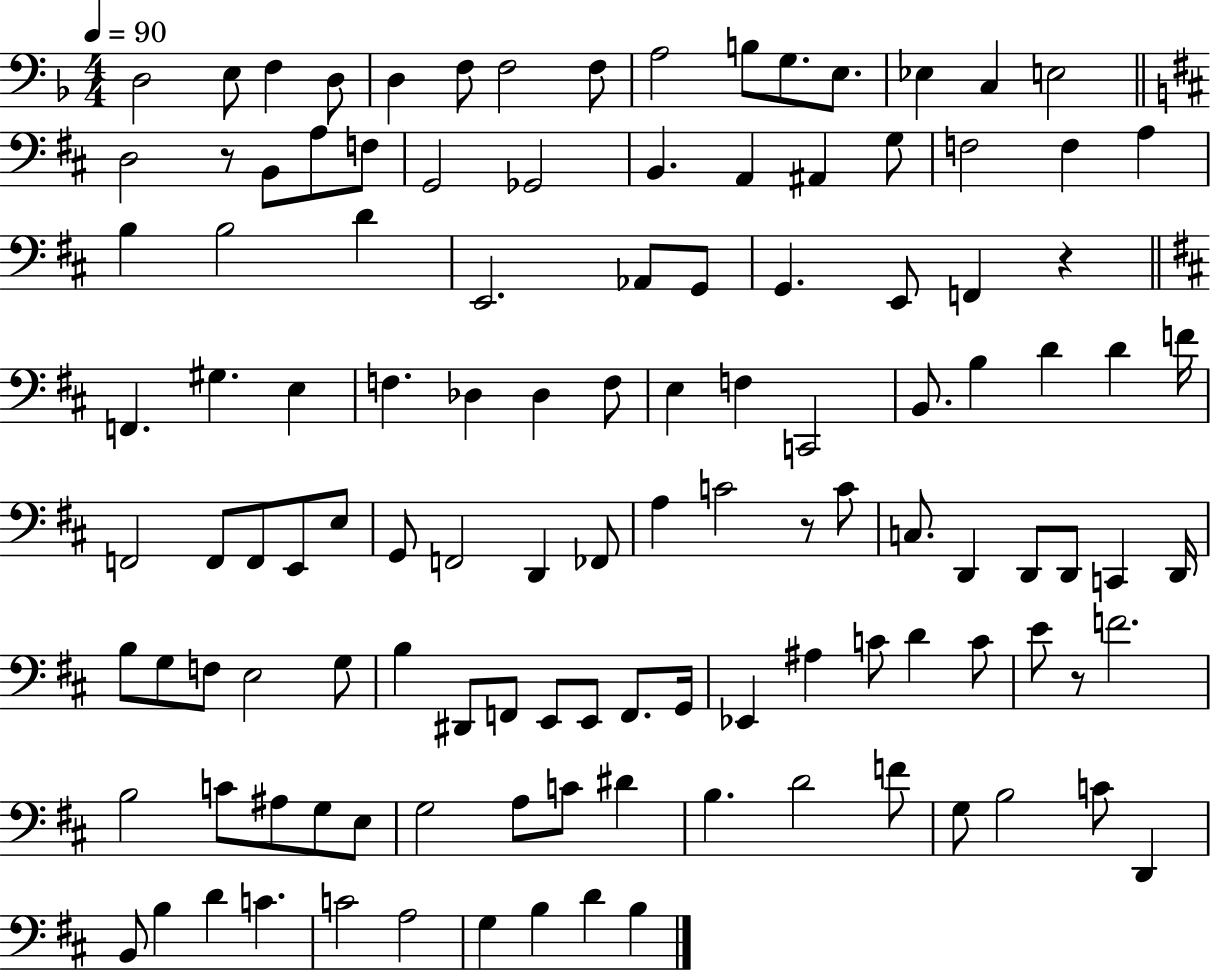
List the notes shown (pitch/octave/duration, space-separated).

D3/h E3/e F3/q D3/e D3/q F3/e F3/h F3/e A3/h B3/e G3/e. E3/e. Eb3/q C3/q E3/h D3/h R/e B2/e A3/e F3/e G2/h Gb2/h B2/q. A2/q A#2/q G3/e F3/h F3/q A3/q B3/q B3/h D4/q E2/h. Ab2/e G2/e G2/q. E2/e F2/q R/q F2/q. G#3/q. E3/q F3/q. Db3/q Db3/q F3/e E3/q F3/q C2/h B2/e. B3/q D4/q D4/q F4/s F2/h F2/e F2/e E2/e E3/e G2/e F2/h D2/q Fb2/e A3/q C4/h R/e C4/e C3/e. D2/q D2/e D2/e C2/q D2/s B3/e G3/e F3/e E3/h G3/e B3/q D#2/e F2/e E2/e E2/e F2/e. G2/s Eb2/q A#3/q C4/e D4/q C4/e E4/e R/e F4/h. B3/h C4/e A#3/e G3/e E3/e G3/h A3/e C4/e D#4/q B3/q. D4/h F4/e G3/e B3/h C4/e D2/q B2/e B3/q D4/q C4/q. C4/h A3/h G3/q B3/q D4/q B3/q